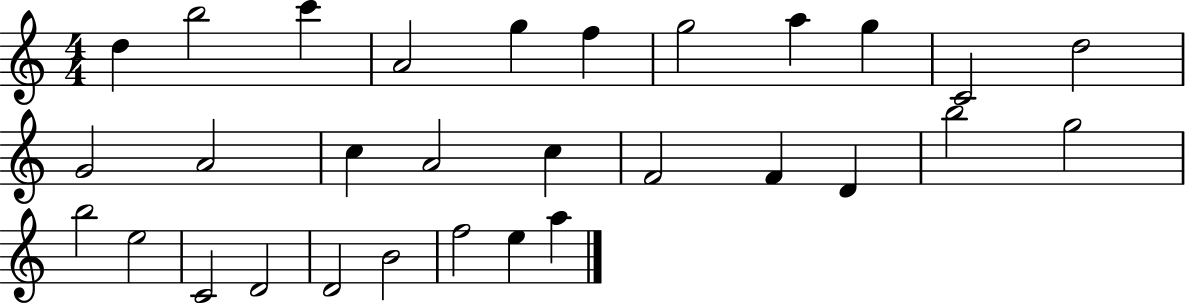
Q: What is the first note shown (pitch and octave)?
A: D5